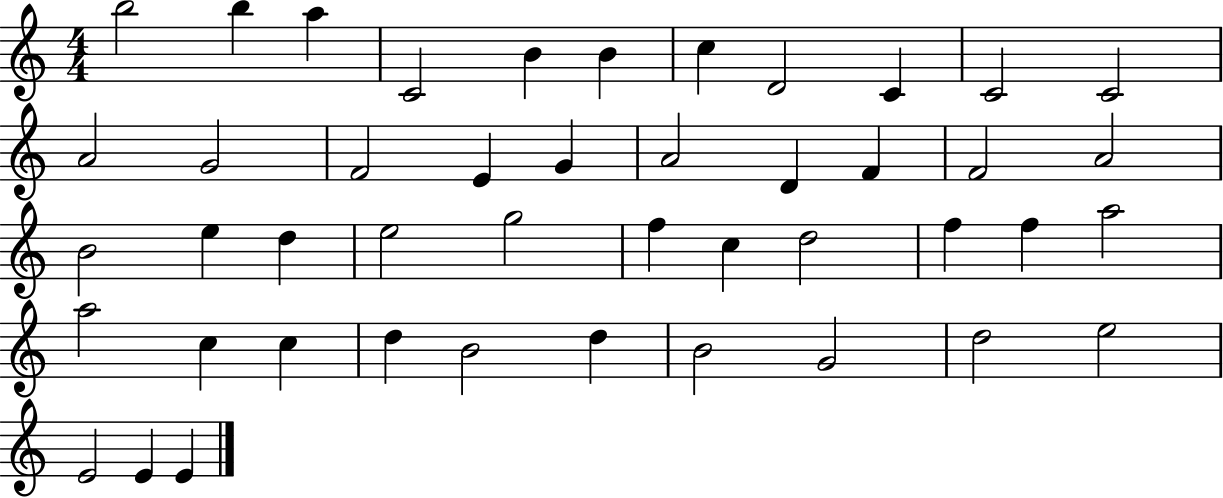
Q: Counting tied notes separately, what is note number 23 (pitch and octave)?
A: E5